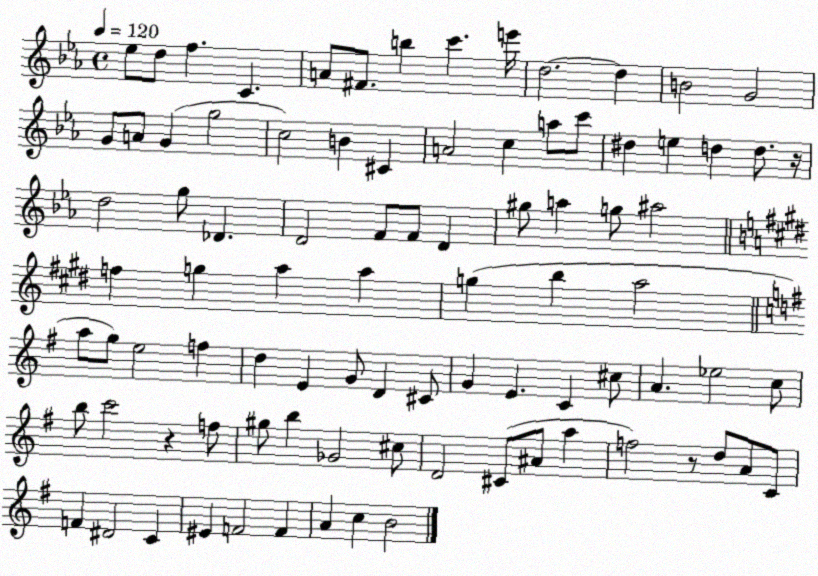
X:1
T:
M:C
L:1/8
Q:1/4=120
K:Eb
e d f3 C3 | =A ^F3/2 =b2 c'3 =e'/2 | d6- d2 | =B4 G4 |
G =A (G2 g4 | c4) =B2 ^C2 | =A4 c2 =a c' | ^d2 =e2 =d2 =d3/2 z/2 |
d4 g _D3 | D4 F F D2 | ^g =a2 =g ^a4 ||
K:E
=f2 =g2 a2 a2 | (=g2 b2 a4 ||
K:Em
a g) e4 =f2 | d2 E2 G D2 ^C | G2 E3 C2 ^c | A3 _e4 c |
b c'4 z2 =f | ^g b2 _G4 ^c | D4 (^C ^A =a2 | =f4) z d A C |
=F2 ^D4 C2 | ^E2 =F4 =F2 | A2 c2 B4 |]